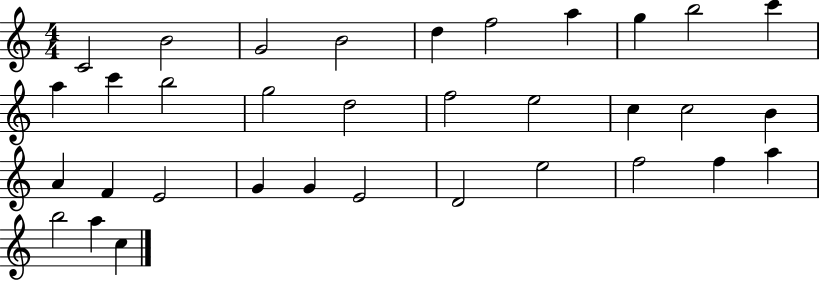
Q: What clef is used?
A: treble